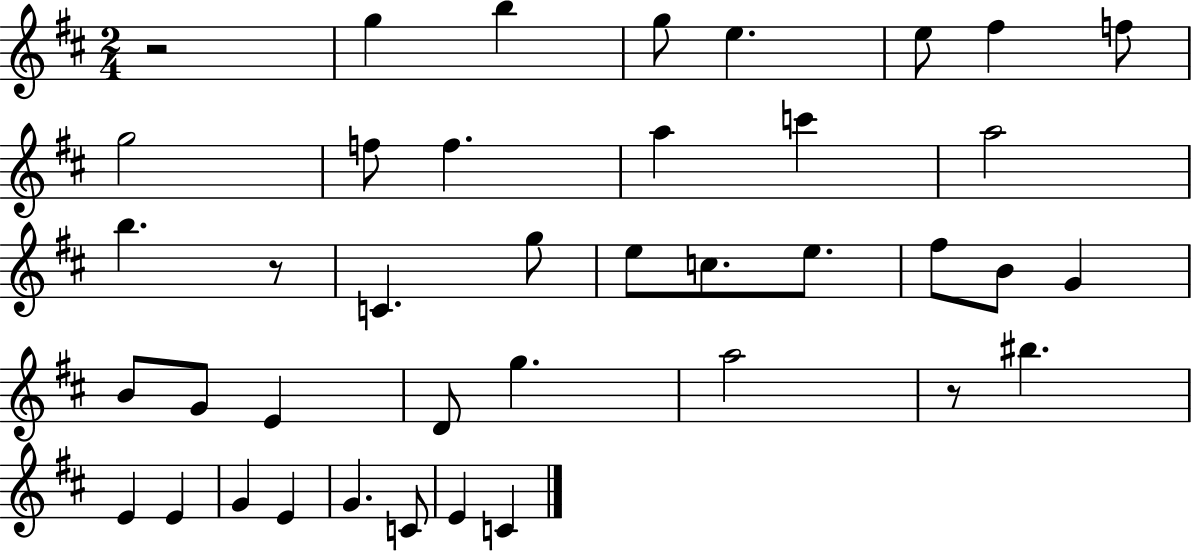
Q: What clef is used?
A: treble